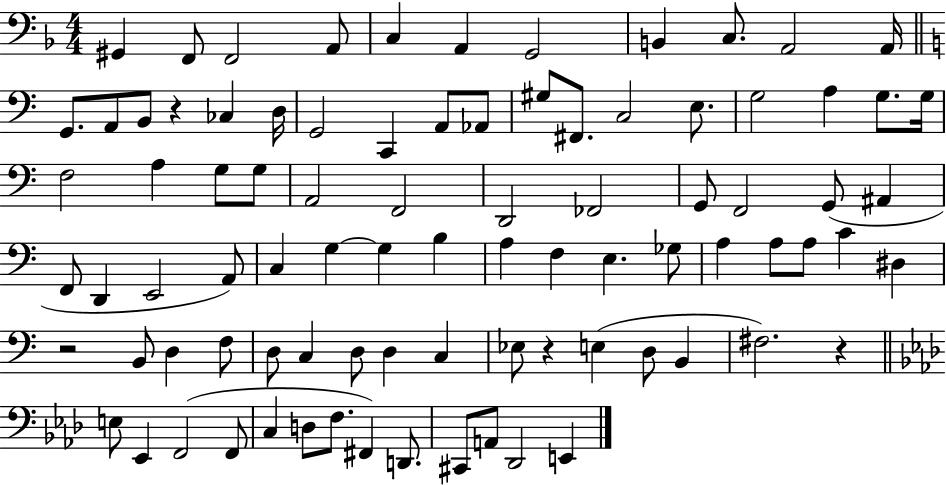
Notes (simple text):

G#2/q F2/e F2/h A2/e C3/q A2/q G2/h B2/q C3/e. A2/h A2/s G2/e. A2/e B2/e R/q Cb3/q D3/s G2/h C2/q A2/e Ab2/e G#3/e F#2/e. C3/h E3/e. G3/h A3/q G3/e. G3/s F3/h A3/q G3/e G3/e A2/h F2/h D2/h Fb2/h G2/e F2/h G2/e A#2/q F2/e D2/q E2/h A2/e C3/q G3/q G3/q B3/q A3/q F3/q E3/q. Gb3/e A3/q A3/e A3/e C4/q D#3/q R/h B2/e D3/q F3/e D3/e C3/q D3/e D3/q C3/q Eb3/e R/q E3/q D3/e B2/q F#3/h. R/q E3/e Eb2/q F2/h F2/e C3/q D3/e F3/e. F#2/q D2/e. C#2/e A2/e Db2/h E2/q